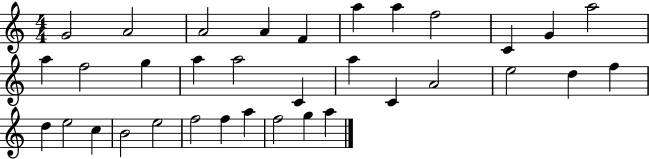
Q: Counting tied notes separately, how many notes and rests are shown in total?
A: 34